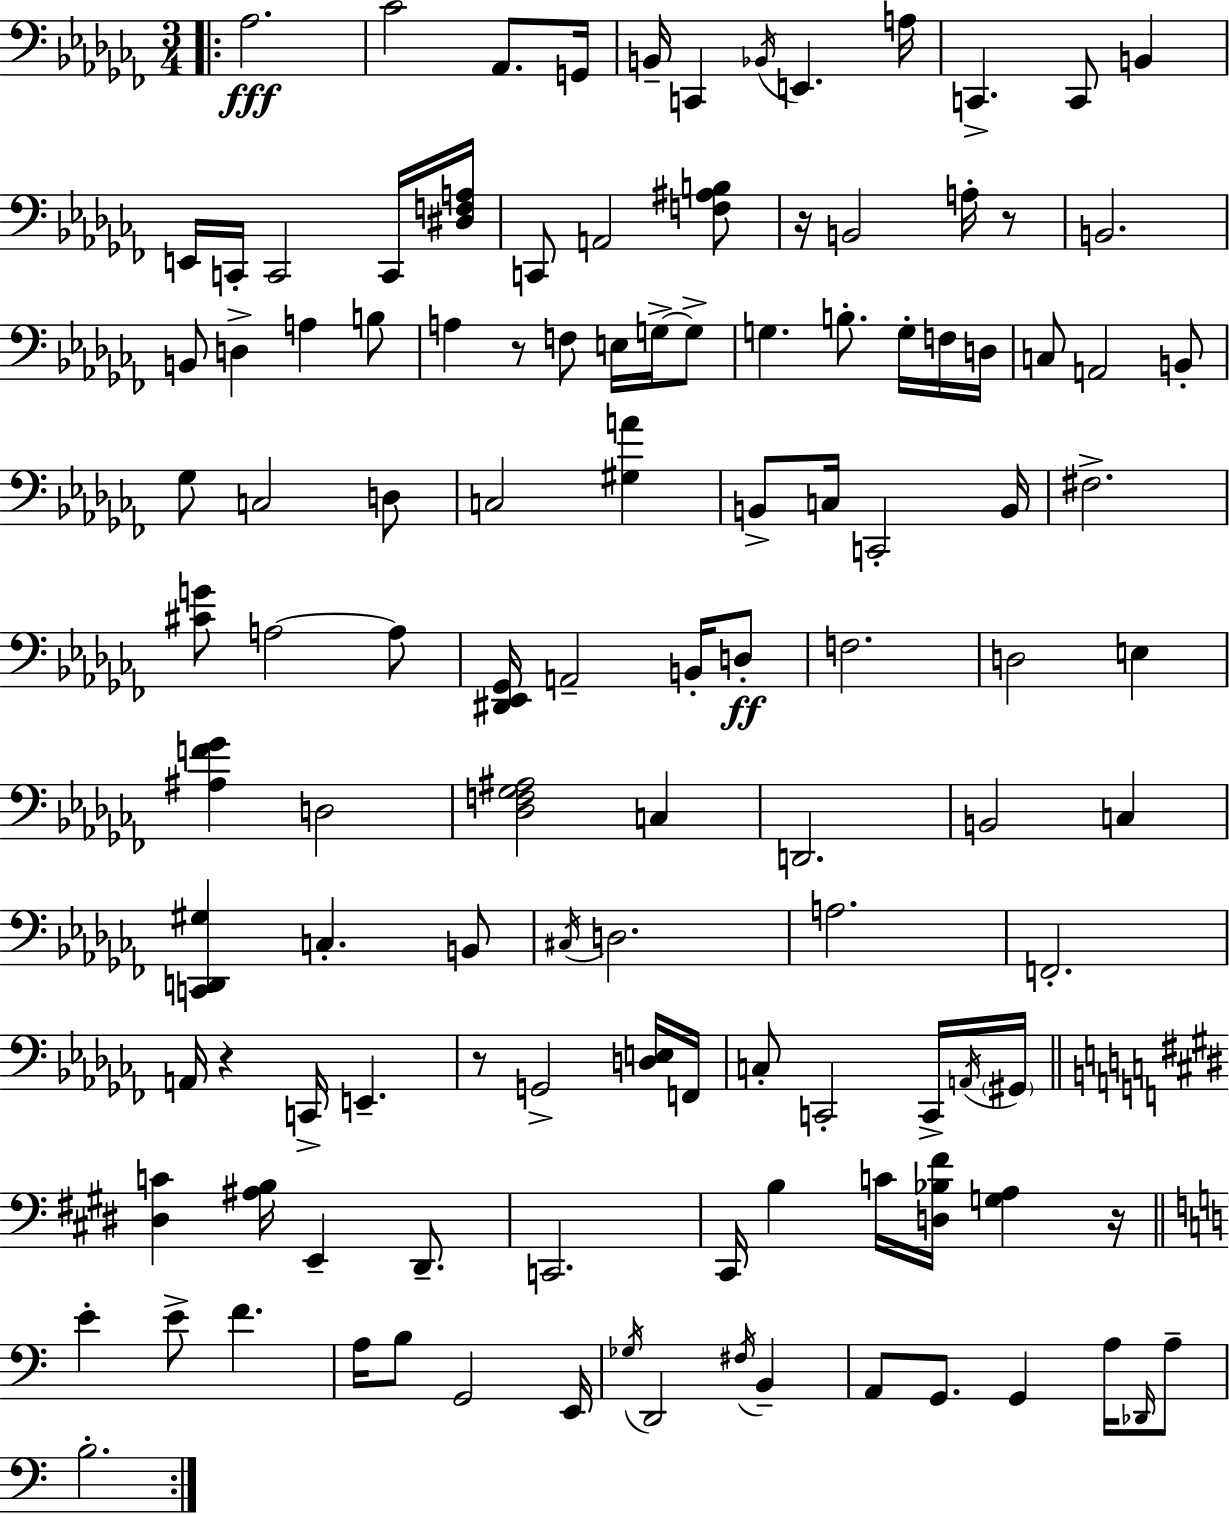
Ab3/h. Cb4/h Ab2/e. G2/s B2/s C2/q {Bb2/s} E2/q. A3/s C2/q. C2/e B2/q E2/s C2/s C2/h C2/s [D#3,F3,A3]/s C2/e A2/h [F3,A#3,B3]/e R/s B2/h A3/s R/e B2/h. B2/e D3/q A3/q B3/e A3/q R/e F3/e E3/s G3/s G3/e G3/q. B3/e. G3/s F3/s D3/s C3/e A2/h B2/e Gb3/e C3/h D3/e C3/h [G#3,A4]/q B2/e C3/s C2/h B2/s F#3/h. [C#4,G4]/e A3/h A3/e [D#2,Eb2,Gb2]/s A2/h B2/s D3/e F3/h. D3/h E3/q [A#3,F4,Gb4]/q D3/h [Db3,F3,Gb3,A#3]/h C3/q D2/h. B2/h C3/q [C2,D2,G#3]/q C3/q. B2/e {C#3/s} D3/h. A3/h. F2/h. A2/s R/q C2/s E2/q. R/e G2/h [D3,E3]/s F2/s C3/e C2/h C2/s {A2/s} G#2/s [D#3,C4]/q [A#3,B3]/s E2/q D#2/e. C2/h. C#2/s B3/q C4/s [D3,Bb3,F#4]/s [G3,A3]/q R/s E4/q E4/e F4/q. A3/s B3/e G2/h E2/s {Gb3/s} D2/h {F#3/s} B2/q A2/e G2/e. G2/q A3/s {Db2/s} A3/e B3/h.